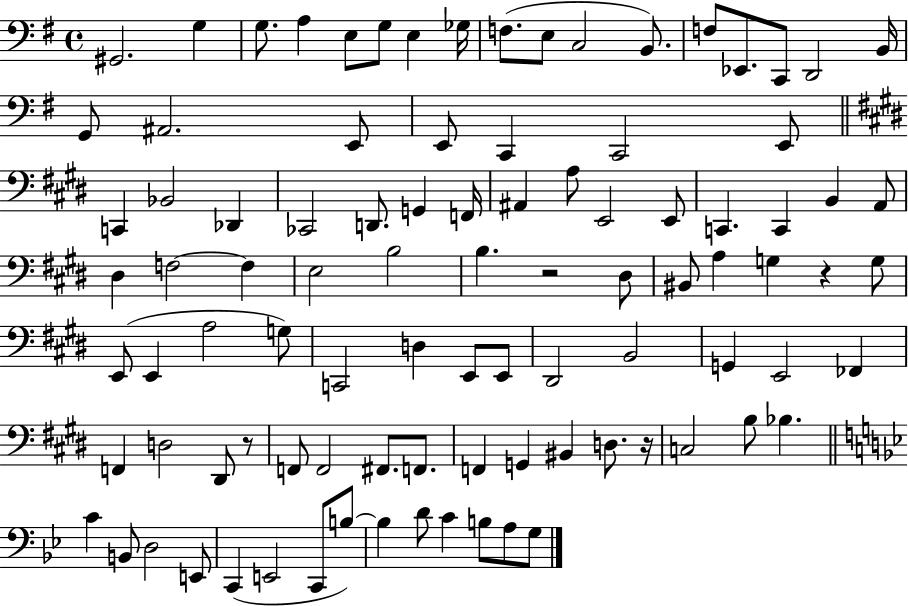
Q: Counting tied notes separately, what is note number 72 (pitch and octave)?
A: G2